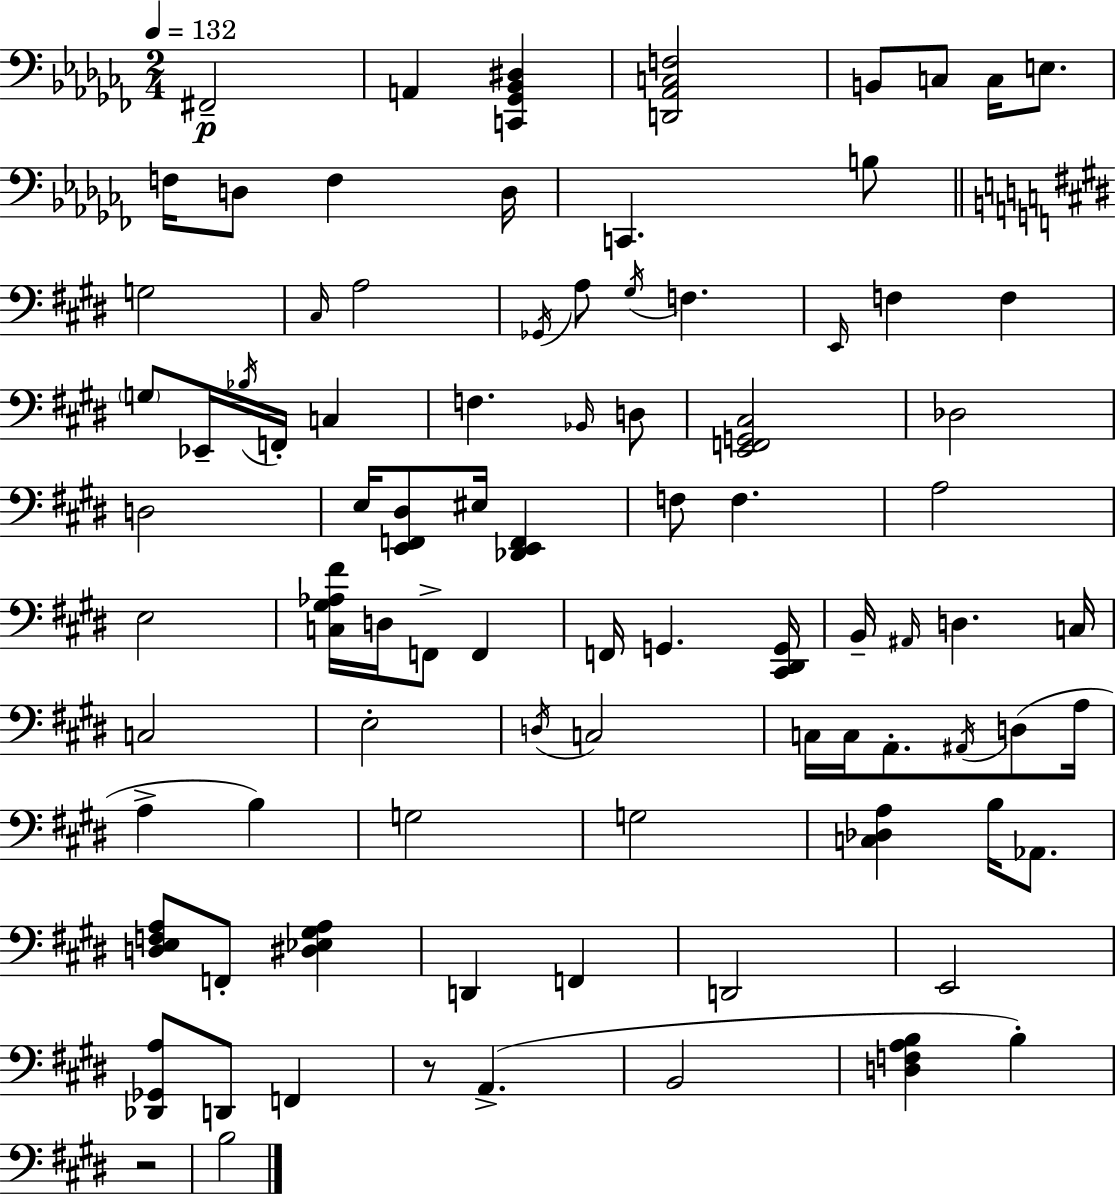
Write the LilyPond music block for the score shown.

{
  \clef bass
  \numericTimeSignature
  \time 2/4
  \key aes \minor
  \tempo 4 = 132
  fis,2--\p | a,4 <c, ges, bes, dis>4 | <d, aes, c f>2 | b,8 c8 c16 e8. | \break f16 d8 f4 d16 | c,4. b8 | \bar "||" \break \key e \major g2 | \grace { cis16 } a2 | \acciaccatura { ges,16 } a8 \acciaccatura { gis16 } f4. | \grace { e,16 } f4 f4 | \break \parenthesize g8 ees,16-- \acciaccatura { bes16 } f,16-. c4 | f4. \grace { bes,16 } d8 | <e, f, g, cis>2 | des2 | \break d2 | e16 <e, f, dis>8 eis16 <des, e, f,>4 | f8 f4. | a2 | \break e2 | <c gis aes fis'>16 d16 f,8-> f,4 | f,16 g,4. <cis, dis, g,>16 | b,16-- \grace { ais,16 } d4. c16 | \break c2 | e2-. | \acciaccatura { d16 } c2 | c16 c16 a,8.-. \acciaccatura { ais,16 }( d8 a16 | \break a4-> b4) | g2 | g2 | <c des a>4 b16 aes,8. | \break <d e f a>8 f,8-. <dis ees gis a>4 | d,4 f,4 | d,2 | e,2 | \break <des, ges, a>8 d,8 f,4 | r8 a,4.->( | b,2 | <d f a b>4 b4-.) | \break r2 | b2 | \bar "|."
}